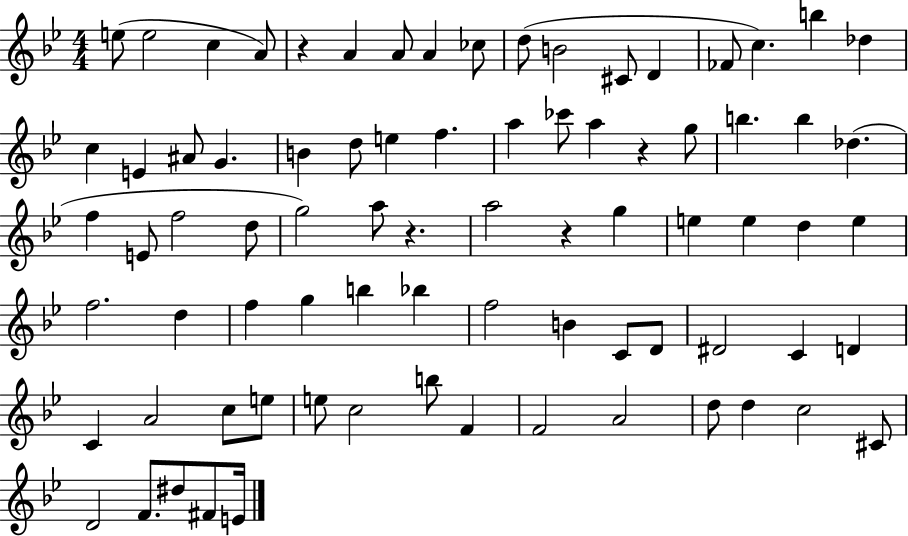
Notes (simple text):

E5/e E5/h C5/q A4/e R/q A4/q A4/e A4/q Cb5/e D5/e B4/h C#4/e D4/q Fb4/e C5/q. B5/q Db5/q C5/q E4/q A#4/e G4/q. B4/q D5/e E5/q F5/q. A5/q Cb6/e A5/q R/q G5/e B5/q. B5/q Db5/q. F5/q E4/e F5/h D5/e G5/h A5/e R/q. A5/h R/q G5/q E5/q E5/q D5/q E5/q F5/h. D5/q F5/q G5/q B5/q Bb5/q F5/h B4/q C4/e D4/e D#4/h C4/q D4/q C4/q A4/h C5/e E5/e E5/e C5/h B5/e F4/q F4/h A4/h D5/e D5/q C5/h C#4/e D4/h F4/e. D#5/e F#4/e E4/s